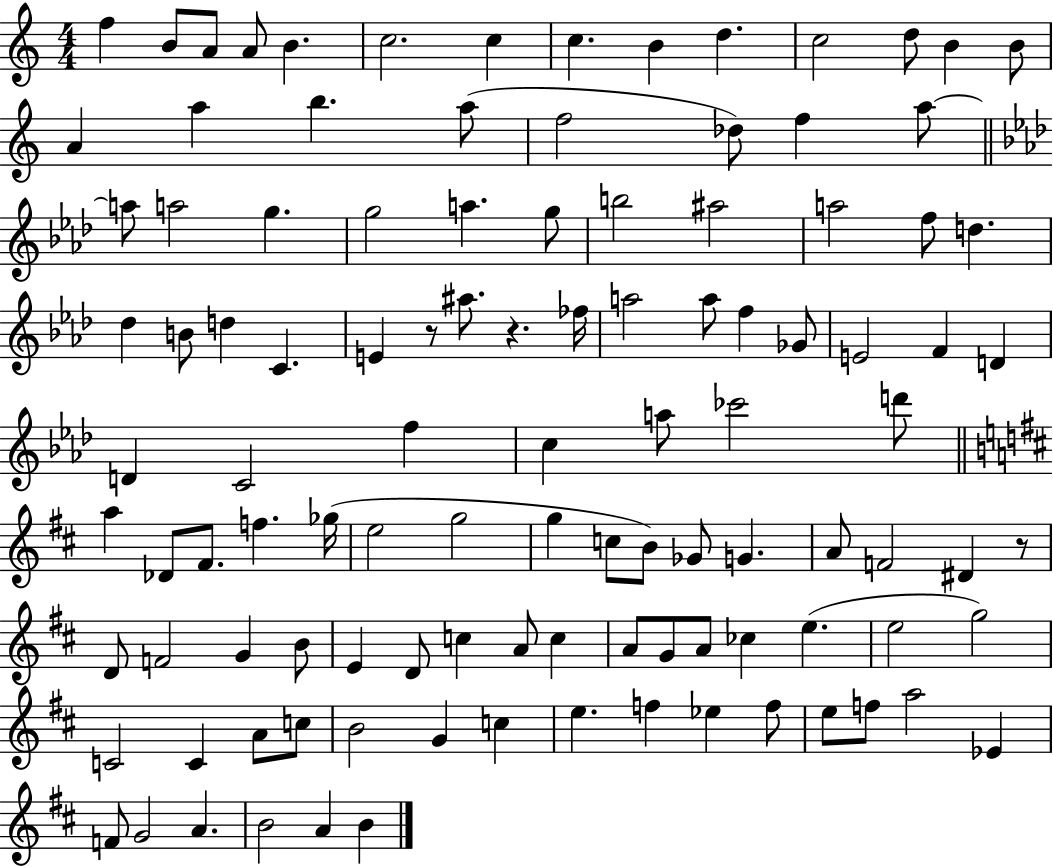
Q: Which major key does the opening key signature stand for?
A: C major